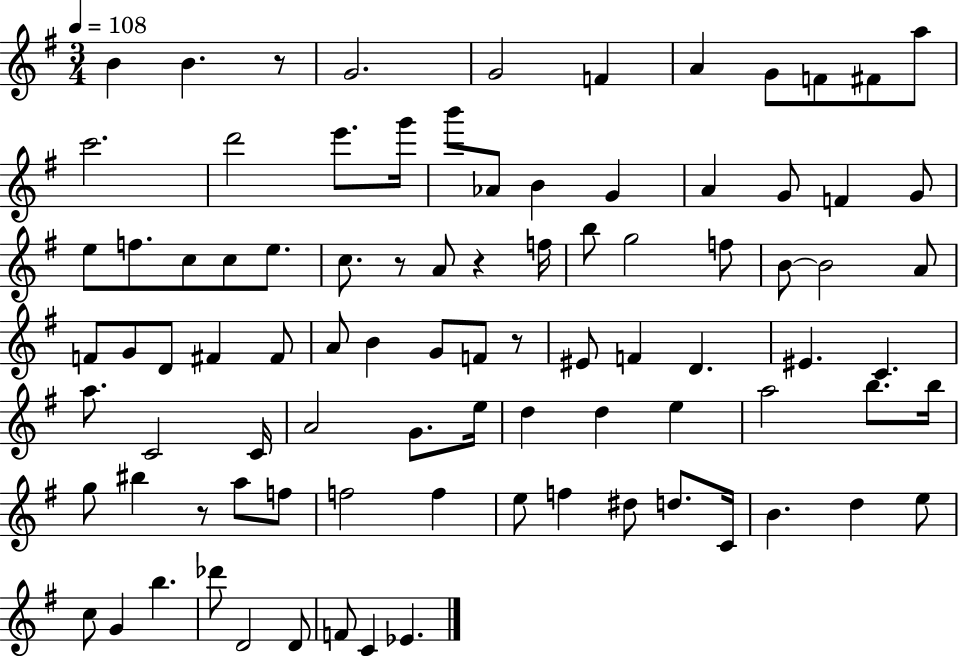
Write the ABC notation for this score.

X:1
T:
M:3/4
L:1/8
Q:1/4=108
K:G
B2 B3 z | G6 | G4 =F2 | A2 G =F ^F a |
c'6 | d'4 e'3/2 g'/2 | b' _A B2 G2 | A2 G =F2 G |
e =f3/2 c c e3/2 | c3/2 z A z2 =f/2 | b g4 =f | B- B4 A |
=F G D ^F2 ^F | A B2 G =F z | ^E =F2 D3 | ^E3 C3 |
a3/2 C4 C/2 | A4 G3/2 e/2 | d2 d2 e2 | a4 b3/2 b/2 |
g ^b2 z a =f | =f4 =f2 | e =f2 ^d =d3/2 C/2 | B3 d2 e |
c G2 b3 | _d' =D4 =D | =F C2 _E3 |]